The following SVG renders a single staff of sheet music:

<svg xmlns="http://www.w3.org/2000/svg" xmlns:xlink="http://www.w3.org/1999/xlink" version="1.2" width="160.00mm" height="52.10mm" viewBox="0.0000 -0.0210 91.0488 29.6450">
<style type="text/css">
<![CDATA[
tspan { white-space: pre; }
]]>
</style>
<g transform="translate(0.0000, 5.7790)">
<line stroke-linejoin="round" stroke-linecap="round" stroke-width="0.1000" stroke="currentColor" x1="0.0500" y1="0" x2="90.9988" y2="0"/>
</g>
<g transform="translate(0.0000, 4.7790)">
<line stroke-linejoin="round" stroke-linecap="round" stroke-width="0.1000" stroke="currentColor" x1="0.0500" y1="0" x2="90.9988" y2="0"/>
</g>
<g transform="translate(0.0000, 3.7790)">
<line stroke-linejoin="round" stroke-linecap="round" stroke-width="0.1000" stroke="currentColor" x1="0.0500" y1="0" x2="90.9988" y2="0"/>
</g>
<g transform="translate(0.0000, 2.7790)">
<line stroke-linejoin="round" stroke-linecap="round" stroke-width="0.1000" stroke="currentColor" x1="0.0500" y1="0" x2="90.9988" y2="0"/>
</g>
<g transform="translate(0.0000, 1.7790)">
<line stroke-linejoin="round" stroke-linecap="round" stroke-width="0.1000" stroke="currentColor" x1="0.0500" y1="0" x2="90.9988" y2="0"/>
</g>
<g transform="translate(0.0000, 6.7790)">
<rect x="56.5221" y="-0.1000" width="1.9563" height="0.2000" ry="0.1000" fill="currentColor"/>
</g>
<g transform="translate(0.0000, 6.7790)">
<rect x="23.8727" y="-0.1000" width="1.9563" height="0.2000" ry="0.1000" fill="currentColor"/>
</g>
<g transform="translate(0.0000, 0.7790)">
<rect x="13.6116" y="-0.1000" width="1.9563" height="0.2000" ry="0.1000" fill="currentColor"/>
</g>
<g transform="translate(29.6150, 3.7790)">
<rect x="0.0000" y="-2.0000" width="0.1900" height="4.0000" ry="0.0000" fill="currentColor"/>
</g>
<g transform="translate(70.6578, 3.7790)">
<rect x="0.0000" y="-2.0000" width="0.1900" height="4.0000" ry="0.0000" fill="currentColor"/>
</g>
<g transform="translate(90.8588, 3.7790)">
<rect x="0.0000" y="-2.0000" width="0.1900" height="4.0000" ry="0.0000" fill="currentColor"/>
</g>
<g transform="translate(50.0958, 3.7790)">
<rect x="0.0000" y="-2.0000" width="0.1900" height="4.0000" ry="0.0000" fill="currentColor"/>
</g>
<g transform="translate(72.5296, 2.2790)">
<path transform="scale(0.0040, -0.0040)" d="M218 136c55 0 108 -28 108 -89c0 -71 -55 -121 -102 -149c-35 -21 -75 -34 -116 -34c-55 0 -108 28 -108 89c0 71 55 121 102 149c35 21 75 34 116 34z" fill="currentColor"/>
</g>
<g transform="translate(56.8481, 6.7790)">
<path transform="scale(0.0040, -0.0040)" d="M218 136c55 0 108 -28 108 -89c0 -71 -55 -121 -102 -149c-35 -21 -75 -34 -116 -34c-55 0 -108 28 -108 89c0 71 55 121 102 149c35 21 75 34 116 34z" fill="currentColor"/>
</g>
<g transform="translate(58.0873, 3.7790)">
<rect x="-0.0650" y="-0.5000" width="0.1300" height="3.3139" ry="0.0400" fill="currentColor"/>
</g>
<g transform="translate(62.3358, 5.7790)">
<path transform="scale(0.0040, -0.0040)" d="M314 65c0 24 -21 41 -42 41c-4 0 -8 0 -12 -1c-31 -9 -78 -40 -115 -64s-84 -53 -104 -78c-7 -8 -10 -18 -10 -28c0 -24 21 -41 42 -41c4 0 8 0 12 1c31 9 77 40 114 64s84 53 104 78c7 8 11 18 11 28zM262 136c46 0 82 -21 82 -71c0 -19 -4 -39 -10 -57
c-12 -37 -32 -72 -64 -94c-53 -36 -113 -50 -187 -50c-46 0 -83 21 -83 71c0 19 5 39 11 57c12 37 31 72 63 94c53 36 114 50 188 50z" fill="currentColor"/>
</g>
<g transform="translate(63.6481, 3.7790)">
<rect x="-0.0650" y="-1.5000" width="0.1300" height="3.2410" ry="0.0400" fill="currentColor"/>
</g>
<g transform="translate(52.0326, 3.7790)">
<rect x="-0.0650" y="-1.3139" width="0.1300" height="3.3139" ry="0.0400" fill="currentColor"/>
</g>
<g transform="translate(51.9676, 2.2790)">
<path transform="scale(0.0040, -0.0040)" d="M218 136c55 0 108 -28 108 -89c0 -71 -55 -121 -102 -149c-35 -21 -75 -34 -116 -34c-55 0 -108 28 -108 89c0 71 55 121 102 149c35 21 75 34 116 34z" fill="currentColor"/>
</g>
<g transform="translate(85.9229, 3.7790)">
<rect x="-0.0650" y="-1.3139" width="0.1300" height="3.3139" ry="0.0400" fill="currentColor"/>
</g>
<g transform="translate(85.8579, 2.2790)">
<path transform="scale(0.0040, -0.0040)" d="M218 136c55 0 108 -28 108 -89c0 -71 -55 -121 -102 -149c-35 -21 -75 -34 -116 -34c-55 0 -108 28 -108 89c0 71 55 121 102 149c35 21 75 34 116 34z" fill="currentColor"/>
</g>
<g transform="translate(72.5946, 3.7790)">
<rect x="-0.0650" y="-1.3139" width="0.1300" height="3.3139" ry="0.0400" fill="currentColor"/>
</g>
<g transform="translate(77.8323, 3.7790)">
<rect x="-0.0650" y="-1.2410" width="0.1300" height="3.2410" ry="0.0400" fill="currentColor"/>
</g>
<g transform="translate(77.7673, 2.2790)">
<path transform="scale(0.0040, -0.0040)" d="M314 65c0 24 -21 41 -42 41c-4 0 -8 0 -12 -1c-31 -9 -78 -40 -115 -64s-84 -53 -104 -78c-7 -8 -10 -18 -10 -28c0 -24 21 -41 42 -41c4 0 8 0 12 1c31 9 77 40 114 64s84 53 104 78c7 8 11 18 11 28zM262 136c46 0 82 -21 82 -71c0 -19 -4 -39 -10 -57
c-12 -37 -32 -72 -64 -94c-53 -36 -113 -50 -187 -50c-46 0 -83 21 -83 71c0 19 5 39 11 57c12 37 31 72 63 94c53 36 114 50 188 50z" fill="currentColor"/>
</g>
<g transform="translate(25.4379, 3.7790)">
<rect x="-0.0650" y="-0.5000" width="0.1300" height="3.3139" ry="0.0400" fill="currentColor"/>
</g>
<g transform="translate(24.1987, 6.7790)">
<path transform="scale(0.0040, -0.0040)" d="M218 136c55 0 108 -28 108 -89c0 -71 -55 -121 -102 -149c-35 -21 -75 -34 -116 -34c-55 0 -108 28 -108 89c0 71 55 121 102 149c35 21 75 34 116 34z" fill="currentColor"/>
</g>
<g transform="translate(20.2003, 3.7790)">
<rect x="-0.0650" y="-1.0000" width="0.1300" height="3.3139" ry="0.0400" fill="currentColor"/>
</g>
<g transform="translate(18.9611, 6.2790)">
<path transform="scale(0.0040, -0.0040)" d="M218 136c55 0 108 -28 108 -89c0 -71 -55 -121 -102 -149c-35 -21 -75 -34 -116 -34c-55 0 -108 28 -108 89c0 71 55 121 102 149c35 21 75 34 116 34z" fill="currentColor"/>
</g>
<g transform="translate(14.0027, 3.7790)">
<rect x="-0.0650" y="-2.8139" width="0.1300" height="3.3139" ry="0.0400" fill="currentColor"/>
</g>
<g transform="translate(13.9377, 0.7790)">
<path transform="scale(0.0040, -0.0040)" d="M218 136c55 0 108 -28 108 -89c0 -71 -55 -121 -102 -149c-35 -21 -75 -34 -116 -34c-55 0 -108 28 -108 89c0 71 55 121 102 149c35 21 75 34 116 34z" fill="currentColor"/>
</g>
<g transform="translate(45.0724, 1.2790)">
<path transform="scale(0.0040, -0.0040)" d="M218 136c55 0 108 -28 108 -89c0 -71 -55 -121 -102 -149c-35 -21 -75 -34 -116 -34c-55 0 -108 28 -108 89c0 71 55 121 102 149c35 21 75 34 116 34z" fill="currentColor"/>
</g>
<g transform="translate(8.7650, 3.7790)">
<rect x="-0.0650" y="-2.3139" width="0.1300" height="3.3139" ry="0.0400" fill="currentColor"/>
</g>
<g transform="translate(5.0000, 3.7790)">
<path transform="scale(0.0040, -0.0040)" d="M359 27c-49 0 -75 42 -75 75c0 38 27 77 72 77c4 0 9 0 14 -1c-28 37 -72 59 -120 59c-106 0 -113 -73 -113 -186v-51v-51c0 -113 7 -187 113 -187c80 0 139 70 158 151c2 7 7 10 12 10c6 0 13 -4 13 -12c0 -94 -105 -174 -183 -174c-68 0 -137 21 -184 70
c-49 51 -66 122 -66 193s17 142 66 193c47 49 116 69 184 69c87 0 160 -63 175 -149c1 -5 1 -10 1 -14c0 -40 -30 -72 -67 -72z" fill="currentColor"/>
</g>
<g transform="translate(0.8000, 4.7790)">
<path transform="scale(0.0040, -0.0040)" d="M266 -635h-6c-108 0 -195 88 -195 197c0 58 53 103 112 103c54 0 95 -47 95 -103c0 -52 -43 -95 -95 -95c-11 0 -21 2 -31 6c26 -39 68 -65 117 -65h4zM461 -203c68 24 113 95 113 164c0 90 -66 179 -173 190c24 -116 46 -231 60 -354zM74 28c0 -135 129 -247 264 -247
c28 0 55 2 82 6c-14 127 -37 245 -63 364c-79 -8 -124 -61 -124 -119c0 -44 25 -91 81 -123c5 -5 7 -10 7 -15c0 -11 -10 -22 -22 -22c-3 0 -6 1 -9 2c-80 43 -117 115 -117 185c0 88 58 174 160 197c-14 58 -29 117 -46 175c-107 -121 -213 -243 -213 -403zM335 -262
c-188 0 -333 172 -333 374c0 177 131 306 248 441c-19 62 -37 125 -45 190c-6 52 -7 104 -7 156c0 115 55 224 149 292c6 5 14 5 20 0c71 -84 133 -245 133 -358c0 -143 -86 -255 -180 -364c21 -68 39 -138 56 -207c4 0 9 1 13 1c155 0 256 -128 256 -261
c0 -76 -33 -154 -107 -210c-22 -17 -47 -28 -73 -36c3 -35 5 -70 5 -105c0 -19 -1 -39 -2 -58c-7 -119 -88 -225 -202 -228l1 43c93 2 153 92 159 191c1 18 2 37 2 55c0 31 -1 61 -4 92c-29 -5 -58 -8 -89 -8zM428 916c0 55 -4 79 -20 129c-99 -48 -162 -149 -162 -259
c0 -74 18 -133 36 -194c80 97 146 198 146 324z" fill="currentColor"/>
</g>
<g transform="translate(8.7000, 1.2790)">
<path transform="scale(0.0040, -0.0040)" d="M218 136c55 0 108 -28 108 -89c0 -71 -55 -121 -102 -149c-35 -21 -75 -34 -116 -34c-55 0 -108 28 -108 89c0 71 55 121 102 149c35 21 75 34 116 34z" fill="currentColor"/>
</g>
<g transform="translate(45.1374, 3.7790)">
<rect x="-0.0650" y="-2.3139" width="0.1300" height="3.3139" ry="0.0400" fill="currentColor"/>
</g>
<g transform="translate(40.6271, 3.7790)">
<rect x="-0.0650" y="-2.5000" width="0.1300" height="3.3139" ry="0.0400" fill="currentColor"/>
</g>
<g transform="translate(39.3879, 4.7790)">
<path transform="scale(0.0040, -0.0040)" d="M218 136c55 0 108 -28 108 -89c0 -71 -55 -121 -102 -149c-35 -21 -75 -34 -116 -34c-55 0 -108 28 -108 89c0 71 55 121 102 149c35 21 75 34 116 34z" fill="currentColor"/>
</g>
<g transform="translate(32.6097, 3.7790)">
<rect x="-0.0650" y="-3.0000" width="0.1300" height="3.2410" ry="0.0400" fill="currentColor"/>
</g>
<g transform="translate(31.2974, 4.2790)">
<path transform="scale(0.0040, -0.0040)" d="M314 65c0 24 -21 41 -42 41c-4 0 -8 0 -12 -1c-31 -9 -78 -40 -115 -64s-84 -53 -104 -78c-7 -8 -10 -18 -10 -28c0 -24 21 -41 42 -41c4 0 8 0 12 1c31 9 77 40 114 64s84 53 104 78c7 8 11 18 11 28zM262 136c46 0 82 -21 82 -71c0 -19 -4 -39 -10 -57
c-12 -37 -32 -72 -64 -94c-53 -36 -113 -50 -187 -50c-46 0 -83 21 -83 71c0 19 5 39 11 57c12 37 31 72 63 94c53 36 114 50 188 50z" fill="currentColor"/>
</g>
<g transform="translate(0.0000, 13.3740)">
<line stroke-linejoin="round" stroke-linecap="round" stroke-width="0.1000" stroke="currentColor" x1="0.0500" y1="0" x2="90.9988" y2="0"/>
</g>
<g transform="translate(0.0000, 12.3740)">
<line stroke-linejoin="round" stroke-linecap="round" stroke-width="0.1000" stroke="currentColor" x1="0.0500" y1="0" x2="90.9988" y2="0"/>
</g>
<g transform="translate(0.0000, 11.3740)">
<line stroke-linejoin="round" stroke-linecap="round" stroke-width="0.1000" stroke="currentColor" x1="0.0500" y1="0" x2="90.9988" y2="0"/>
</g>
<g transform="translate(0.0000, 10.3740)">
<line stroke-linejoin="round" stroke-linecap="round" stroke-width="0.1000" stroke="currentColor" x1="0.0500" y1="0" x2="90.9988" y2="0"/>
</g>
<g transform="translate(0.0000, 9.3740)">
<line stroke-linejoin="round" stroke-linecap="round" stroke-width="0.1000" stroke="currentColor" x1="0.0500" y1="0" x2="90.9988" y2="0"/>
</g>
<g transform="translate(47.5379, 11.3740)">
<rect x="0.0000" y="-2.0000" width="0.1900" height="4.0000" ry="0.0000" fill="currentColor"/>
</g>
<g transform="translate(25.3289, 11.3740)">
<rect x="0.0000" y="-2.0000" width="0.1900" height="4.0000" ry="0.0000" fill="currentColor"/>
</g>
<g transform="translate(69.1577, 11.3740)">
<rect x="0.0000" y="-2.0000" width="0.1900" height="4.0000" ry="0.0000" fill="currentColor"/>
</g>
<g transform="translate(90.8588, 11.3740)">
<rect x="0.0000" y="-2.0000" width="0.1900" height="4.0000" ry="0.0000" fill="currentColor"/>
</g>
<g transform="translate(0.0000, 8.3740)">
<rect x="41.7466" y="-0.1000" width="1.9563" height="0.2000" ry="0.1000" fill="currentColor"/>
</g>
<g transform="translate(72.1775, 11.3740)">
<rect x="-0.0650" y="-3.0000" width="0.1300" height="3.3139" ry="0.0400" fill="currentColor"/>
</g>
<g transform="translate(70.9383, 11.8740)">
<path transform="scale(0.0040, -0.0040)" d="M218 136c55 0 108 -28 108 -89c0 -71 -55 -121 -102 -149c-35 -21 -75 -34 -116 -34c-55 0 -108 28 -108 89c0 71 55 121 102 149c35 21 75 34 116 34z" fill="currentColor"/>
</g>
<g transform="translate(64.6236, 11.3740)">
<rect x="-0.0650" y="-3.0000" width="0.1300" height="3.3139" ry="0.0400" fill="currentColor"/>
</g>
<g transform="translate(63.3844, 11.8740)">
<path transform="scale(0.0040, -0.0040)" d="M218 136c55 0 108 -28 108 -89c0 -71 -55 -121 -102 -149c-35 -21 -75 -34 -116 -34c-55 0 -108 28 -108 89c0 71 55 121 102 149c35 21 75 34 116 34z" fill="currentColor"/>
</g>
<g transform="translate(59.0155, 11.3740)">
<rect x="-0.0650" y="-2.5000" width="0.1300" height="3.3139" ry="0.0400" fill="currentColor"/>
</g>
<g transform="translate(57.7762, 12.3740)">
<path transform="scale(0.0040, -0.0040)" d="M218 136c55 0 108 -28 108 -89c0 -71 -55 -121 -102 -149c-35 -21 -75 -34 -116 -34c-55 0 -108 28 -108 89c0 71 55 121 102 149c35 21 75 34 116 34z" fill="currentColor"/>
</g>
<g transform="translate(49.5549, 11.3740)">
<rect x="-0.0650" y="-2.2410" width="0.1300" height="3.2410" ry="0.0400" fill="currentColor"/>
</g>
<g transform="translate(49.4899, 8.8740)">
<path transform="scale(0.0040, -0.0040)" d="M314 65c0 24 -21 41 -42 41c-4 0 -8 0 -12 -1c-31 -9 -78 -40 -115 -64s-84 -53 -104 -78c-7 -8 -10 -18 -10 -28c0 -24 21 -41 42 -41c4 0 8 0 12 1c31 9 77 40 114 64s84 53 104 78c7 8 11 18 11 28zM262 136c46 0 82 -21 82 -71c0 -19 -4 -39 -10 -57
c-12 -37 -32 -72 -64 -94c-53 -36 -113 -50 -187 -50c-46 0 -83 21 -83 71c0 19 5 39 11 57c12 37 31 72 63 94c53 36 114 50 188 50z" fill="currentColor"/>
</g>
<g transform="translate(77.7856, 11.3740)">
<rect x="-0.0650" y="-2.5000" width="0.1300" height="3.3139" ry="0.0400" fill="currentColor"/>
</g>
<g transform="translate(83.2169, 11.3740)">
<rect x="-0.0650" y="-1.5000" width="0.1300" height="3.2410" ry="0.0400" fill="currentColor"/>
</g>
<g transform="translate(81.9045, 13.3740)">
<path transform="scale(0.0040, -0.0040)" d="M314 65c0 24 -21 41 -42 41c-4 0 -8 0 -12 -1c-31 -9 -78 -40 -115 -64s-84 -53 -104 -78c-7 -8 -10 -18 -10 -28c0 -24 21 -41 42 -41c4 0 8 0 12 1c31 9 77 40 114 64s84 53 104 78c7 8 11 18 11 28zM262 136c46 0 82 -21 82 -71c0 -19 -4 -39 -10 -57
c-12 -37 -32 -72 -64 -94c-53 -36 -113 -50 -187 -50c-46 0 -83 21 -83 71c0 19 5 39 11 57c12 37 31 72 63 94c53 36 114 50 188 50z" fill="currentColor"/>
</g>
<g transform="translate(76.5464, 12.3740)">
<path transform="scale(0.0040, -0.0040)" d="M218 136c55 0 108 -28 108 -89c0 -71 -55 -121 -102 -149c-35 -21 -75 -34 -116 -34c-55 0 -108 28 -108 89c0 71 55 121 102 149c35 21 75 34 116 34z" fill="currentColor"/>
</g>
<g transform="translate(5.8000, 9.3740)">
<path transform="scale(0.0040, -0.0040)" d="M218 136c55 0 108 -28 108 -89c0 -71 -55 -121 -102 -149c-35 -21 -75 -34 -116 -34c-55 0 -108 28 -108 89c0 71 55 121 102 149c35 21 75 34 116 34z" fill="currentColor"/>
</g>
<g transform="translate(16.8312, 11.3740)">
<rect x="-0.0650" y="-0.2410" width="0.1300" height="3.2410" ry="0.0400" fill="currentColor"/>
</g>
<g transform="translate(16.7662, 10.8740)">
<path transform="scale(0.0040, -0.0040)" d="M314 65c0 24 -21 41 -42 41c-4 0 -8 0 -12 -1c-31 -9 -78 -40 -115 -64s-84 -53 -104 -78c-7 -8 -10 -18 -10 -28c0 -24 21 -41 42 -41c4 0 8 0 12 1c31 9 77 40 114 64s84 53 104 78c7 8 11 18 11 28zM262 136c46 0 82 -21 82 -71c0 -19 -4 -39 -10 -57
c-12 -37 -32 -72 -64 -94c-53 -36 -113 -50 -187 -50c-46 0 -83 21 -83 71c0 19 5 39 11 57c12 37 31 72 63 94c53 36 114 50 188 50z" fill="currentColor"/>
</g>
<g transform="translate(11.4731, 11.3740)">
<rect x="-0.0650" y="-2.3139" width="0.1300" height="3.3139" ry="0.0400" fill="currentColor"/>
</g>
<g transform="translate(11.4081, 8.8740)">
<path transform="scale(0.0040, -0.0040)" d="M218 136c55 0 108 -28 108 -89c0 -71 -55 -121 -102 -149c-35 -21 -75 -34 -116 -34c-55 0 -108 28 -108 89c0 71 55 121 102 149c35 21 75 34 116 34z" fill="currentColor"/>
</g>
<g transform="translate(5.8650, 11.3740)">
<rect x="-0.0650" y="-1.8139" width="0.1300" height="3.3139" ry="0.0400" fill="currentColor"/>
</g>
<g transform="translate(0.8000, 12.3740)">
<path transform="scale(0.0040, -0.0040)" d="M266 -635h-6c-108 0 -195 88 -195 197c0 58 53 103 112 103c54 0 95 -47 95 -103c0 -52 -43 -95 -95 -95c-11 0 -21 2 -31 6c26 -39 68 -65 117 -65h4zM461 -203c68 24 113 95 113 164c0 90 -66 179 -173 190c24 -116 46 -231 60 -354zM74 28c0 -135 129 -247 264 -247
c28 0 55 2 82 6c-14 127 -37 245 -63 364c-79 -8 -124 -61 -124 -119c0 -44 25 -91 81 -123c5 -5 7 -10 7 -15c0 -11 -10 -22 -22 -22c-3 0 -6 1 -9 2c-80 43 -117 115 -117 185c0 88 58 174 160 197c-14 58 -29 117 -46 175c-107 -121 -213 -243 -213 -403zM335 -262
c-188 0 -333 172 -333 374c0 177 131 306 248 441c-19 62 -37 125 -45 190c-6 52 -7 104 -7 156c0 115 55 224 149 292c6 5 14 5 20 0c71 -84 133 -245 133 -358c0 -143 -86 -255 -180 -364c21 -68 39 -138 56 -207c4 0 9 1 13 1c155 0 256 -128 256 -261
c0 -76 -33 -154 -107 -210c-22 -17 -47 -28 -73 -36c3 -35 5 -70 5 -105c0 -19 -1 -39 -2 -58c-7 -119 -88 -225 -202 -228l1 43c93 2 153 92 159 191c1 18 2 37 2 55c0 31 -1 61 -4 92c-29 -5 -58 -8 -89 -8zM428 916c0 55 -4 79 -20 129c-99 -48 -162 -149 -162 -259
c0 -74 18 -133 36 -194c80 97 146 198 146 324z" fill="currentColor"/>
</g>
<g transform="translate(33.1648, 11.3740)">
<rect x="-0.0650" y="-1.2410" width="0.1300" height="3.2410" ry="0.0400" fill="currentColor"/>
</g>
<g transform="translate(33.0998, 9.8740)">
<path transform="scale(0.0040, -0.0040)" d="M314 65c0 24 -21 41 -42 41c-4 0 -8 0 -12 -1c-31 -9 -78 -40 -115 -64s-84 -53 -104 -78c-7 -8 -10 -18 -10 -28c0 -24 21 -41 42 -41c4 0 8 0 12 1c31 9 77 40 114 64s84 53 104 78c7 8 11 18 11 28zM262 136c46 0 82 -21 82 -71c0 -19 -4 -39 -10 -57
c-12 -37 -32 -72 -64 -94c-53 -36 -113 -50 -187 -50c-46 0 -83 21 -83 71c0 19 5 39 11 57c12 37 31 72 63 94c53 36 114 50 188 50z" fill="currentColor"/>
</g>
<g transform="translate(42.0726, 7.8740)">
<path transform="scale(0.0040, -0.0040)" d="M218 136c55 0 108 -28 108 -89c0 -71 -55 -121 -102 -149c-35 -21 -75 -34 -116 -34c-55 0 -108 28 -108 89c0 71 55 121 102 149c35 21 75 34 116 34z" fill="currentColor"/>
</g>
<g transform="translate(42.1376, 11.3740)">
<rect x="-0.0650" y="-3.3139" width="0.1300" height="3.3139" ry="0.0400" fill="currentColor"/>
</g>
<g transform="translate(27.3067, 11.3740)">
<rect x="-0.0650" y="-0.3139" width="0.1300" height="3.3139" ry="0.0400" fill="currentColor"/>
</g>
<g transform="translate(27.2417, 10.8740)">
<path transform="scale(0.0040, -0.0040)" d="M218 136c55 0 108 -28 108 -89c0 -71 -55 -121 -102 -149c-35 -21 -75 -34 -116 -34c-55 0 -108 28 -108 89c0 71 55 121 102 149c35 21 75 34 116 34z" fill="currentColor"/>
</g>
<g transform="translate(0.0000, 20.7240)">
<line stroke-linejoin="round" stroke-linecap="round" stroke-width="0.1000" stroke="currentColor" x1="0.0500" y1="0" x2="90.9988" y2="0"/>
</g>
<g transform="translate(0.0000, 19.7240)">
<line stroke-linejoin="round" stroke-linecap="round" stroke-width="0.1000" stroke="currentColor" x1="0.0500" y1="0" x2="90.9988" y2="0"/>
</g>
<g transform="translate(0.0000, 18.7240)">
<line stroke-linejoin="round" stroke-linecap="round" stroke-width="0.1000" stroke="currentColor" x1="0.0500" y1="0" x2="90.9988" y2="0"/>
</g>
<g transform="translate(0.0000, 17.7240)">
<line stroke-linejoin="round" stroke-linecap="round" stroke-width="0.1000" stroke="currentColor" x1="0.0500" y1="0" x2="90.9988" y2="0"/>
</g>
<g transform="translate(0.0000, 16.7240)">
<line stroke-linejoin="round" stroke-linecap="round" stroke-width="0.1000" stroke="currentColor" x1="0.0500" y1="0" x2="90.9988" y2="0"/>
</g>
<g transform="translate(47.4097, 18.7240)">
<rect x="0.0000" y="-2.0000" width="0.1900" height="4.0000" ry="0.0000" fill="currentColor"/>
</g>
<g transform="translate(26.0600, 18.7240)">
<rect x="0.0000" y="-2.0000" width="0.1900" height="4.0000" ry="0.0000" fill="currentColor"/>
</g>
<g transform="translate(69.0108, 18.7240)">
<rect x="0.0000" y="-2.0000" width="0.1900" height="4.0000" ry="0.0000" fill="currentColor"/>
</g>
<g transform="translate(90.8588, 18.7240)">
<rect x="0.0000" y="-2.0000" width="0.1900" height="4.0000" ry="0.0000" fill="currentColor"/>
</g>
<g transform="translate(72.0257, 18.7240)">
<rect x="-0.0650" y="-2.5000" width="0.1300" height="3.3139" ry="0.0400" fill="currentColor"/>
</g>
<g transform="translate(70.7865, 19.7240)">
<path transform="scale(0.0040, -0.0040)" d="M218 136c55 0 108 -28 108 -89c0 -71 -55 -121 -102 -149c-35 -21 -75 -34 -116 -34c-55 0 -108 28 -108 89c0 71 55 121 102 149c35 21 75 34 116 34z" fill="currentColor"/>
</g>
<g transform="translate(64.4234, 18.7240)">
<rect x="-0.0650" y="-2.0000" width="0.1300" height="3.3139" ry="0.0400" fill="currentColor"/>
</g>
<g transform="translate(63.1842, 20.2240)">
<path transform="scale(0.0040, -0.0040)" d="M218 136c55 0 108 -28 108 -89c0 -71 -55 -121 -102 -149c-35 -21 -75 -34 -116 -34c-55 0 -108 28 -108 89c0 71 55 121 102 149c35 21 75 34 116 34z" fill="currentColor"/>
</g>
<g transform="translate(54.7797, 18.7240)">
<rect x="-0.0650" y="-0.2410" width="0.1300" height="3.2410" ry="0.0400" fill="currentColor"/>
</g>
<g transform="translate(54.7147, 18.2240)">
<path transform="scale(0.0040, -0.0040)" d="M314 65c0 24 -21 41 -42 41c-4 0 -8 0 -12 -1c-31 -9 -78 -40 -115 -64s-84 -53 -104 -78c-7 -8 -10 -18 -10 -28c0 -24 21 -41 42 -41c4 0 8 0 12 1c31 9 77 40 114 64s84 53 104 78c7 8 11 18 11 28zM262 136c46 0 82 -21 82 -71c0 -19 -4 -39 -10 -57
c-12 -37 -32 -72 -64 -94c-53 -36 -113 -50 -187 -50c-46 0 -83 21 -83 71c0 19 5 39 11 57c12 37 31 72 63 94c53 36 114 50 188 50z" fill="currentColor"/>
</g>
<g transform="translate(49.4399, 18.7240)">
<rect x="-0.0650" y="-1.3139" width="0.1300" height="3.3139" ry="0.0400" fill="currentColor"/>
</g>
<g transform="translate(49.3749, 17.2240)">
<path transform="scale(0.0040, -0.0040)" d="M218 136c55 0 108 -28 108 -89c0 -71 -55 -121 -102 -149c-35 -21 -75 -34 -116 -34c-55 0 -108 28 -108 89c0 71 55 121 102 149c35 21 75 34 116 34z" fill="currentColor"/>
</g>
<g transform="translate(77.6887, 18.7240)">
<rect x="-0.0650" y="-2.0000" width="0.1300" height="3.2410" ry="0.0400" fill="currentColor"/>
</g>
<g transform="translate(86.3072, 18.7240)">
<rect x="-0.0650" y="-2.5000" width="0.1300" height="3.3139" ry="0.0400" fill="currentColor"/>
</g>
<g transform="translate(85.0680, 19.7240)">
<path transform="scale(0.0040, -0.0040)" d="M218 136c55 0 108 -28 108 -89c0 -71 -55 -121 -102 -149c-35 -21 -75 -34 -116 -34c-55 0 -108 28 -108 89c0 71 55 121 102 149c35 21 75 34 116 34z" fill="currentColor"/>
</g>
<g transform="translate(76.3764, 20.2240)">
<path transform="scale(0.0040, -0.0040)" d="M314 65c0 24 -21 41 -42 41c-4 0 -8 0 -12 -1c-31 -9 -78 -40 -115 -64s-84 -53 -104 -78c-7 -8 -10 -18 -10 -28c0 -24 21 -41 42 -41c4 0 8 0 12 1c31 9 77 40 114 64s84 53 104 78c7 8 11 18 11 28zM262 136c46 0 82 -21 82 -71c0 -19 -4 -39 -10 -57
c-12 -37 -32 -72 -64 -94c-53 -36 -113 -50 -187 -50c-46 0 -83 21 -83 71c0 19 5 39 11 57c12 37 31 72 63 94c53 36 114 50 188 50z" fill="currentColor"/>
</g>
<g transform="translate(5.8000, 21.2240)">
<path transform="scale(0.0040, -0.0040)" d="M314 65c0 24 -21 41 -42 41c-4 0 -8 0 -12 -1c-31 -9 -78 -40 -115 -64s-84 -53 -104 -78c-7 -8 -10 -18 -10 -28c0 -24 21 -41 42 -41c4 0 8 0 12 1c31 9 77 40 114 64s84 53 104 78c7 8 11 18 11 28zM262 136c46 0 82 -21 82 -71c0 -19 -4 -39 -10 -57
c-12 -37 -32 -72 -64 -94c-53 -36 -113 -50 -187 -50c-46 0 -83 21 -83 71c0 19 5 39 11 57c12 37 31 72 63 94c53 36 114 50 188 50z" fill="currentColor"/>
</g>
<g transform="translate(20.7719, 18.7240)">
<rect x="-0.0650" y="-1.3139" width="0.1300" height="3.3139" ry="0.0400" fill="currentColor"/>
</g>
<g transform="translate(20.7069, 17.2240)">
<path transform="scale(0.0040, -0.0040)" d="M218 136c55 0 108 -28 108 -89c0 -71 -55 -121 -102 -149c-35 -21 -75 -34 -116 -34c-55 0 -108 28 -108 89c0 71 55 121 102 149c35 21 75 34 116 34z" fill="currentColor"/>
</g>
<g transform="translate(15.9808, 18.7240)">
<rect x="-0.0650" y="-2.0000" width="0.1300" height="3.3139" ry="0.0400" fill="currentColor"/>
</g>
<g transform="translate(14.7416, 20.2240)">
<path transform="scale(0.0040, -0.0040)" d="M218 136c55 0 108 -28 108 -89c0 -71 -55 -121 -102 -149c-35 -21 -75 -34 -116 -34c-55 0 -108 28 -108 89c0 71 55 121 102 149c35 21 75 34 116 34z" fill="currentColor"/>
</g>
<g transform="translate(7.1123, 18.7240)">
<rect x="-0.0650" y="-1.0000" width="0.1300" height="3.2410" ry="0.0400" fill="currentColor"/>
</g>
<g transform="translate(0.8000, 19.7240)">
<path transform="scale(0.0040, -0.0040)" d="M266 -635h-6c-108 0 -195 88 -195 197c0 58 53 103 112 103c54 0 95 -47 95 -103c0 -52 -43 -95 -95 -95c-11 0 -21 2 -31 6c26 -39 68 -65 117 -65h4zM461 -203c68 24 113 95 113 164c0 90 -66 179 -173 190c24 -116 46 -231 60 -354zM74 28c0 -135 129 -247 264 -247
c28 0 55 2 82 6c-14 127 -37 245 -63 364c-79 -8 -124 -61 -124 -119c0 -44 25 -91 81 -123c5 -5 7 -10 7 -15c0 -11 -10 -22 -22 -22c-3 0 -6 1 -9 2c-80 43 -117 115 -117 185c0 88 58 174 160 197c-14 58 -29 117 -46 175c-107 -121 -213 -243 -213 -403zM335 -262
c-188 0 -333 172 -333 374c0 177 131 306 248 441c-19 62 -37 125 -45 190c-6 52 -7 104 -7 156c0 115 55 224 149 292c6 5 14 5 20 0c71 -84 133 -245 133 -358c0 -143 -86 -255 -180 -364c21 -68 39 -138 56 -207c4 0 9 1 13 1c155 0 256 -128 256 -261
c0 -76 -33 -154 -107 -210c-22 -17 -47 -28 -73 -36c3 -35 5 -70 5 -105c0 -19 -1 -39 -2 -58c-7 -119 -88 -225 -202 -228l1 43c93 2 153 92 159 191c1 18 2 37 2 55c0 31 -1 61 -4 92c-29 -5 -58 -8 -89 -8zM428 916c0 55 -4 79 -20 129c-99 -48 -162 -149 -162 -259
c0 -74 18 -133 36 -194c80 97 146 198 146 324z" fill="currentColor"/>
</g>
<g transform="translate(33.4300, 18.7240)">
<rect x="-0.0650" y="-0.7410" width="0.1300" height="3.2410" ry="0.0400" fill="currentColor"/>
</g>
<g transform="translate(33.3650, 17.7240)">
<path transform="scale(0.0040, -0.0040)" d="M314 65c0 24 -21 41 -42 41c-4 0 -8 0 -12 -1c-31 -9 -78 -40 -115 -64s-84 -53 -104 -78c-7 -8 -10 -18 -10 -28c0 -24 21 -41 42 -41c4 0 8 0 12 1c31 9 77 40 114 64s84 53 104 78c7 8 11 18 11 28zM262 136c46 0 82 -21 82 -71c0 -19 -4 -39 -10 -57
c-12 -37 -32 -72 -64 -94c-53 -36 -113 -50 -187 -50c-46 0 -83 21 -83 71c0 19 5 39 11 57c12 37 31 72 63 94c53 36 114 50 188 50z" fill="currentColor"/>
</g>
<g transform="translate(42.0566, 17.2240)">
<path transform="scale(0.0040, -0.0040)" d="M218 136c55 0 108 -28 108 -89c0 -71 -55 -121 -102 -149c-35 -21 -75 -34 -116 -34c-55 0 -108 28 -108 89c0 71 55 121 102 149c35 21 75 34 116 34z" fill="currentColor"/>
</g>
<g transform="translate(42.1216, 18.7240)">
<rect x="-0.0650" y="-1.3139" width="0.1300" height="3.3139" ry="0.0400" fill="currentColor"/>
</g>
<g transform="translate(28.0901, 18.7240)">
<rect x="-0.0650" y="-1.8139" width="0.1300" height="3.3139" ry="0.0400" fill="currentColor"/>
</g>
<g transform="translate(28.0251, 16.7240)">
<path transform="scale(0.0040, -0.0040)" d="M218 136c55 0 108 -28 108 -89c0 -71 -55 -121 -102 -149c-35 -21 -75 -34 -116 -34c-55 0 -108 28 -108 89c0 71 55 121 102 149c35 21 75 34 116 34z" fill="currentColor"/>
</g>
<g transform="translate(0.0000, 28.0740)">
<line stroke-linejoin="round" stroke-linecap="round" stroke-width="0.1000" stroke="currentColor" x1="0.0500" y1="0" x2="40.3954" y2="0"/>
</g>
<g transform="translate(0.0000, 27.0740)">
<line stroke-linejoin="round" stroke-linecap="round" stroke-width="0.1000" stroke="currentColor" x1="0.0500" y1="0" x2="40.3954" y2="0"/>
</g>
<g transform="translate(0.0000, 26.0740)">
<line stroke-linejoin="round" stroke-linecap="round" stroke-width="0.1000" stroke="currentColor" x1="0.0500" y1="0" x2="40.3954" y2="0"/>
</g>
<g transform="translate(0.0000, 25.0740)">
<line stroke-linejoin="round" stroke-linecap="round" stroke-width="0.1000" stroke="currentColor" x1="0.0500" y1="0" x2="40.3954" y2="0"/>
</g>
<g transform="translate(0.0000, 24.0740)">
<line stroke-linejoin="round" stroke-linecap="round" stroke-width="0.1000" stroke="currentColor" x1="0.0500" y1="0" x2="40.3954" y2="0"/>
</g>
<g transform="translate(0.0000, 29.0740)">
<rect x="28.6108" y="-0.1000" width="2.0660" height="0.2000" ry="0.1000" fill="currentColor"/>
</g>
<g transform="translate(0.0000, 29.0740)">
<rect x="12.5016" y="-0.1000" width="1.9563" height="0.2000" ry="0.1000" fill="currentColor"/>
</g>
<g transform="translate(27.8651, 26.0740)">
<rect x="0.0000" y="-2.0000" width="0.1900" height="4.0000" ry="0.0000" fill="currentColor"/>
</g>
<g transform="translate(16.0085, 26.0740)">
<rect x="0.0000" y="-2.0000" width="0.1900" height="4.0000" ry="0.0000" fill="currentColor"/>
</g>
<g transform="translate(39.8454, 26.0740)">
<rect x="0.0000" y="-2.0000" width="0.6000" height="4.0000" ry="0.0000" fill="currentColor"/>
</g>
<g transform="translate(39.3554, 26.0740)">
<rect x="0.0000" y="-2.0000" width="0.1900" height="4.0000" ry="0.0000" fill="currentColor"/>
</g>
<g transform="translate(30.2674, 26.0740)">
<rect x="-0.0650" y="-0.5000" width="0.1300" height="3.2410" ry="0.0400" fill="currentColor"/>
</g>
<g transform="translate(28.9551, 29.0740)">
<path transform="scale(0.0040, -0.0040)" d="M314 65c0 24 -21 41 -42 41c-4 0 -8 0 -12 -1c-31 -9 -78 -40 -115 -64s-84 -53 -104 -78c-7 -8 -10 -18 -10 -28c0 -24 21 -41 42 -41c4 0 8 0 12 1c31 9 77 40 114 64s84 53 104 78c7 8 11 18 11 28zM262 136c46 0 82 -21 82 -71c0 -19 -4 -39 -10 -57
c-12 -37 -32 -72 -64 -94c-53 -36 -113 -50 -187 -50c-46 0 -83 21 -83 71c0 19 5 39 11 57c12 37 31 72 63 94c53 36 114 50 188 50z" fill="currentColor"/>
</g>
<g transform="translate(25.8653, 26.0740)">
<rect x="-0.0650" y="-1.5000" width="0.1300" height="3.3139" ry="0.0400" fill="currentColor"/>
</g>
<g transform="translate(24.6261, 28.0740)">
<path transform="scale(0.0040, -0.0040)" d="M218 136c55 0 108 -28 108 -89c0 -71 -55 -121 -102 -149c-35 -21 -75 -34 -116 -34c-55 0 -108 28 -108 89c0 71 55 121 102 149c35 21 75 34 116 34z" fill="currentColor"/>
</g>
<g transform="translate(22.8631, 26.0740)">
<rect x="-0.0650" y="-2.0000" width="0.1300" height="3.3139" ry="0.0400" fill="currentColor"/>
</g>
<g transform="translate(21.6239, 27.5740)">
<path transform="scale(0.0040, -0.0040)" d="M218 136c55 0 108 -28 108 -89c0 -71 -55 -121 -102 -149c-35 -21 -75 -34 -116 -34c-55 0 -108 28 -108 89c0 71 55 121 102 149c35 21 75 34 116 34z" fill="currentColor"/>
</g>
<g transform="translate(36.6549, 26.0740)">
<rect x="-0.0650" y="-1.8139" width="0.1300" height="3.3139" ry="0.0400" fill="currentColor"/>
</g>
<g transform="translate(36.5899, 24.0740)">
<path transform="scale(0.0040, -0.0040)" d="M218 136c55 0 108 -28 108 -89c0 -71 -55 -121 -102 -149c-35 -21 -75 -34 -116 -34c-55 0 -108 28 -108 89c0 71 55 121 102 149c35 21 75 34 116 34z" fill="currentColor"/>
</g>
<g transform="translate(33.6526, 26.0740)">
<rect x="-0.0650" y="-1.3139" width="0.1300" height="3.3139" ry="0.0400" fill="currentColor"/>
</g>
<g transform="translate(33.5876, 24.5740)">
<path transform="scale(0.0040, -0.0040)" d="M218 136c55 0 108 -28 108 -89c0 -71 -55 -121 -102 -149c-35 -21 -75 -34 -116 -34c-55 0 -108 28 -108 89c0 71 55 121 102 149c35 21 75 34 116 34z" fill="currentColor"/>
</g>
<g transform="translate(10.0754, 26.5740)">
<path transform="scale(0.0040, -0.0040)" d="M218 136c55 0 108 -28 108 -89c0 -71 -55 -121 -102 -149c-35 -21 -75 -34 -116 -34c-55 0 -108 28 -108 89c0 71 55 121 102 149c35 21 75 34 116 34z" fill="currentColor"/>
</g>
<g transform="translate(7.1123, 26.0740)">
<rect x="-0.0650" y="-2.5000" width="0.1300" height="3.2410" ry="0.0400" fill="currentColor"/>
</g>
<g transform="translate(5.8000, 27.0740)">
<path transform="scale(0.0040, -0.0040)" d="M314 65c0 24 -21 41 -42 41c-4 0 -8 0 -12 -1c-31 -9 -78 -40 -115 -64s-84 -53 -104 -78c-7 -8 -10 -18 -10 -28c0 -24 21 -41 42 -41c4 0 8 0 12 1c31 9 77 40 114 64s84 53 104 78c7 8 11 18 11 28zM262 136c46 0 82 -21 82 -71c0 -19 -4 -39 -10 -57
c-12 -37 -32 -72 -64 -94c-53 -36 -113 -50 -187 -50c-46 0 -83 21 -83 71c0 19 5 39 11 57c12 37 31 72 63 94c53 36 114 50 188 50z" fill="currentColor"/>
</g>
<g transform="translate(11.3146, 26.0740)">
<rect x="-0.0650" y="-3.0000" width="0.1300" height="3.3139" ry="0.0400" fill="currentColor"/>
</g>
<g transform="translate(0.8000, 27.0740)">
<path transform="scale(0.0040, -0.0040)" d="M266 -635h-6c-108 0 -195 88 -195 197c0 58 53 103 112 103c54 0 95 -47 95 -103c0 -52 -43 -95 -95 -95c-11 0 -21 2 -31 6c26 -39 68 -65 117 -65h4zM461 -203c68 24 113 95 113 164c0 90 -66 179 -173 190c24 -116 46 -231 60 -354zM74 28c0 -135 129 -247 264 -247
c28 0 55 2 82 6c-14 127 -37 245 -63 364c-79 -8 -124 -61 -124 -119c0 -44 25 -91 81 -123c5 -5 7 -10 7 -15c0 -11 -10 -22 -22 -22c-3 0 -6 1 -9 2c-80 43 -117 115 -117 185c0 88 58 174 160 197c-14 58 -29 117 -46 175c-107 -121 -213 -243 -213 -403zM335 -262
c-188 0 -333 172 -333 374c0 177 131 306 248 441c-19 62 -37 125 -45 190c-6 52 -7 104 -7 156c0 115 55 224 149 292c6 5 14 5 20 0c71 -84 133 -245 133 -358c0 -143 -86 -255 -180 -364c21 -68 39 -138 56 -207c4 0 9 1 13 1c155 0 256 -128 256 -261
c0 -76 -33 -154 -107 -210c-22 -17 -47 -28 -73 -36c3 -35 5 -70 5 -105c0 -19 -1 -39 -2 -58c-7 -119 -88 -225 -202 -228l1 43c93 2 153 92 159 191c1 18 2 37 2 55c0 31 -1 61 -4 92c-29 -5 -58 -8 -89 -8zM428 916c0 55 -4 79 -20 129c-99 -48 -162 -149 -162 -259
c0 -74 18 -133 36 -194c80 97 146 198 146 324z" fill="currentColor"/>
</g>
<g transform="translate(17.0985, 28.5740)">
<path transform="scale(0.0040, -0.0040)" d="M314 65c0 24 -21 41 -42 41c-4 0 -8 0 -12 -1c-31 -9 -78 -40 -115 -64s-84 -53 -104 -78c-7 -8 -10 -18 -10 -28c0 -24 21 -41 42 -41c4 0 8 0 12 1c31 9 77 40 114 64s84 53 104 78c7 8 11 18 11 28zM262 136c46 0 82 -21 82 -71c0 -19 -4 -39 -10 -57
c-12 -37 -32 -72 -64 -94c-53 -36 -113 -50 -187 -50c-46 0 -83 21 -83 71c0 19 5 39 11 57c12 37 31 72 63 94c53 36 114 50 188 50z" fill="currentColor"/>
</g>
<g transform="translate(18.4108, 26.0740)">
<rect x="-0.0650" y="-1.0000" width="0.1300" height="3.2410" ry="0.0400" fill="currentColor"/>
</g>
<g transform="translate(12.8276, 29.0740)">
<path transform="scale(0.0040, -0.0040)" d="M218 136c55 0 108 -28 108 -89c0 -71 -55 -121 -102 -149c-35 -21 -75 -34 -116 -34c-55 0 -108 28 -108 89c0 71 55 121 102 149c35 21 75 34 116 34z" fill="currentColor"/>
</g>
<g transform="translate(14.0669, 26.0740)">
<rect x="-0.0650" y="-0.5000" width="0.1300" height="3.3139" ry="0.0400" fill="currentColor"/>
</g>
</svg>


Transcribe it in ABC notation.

X:1
T:
M:C
L:1/8
K:C
g2 a2 D2 C2 | A4 G2 g2 | e2 C2 E4 | e2 e4 e2 |
f2 g2 c4 | c2 e4 b2 | g4 G2 A2 | A2 G2 E4 |
D4 F2 e2 | f2 d4 e2 | e2 c4 F2 | G2 F4 G2 |
G4 A2 C2 | D4 F2 E2 | C4 e2 f2 |]